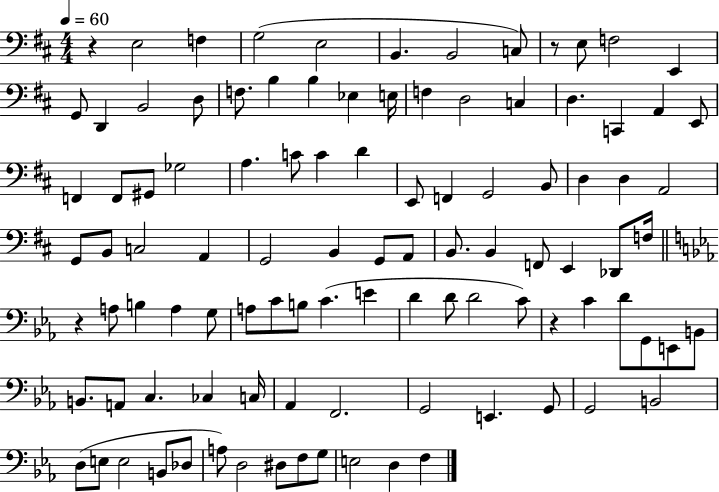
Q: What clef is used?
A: bass